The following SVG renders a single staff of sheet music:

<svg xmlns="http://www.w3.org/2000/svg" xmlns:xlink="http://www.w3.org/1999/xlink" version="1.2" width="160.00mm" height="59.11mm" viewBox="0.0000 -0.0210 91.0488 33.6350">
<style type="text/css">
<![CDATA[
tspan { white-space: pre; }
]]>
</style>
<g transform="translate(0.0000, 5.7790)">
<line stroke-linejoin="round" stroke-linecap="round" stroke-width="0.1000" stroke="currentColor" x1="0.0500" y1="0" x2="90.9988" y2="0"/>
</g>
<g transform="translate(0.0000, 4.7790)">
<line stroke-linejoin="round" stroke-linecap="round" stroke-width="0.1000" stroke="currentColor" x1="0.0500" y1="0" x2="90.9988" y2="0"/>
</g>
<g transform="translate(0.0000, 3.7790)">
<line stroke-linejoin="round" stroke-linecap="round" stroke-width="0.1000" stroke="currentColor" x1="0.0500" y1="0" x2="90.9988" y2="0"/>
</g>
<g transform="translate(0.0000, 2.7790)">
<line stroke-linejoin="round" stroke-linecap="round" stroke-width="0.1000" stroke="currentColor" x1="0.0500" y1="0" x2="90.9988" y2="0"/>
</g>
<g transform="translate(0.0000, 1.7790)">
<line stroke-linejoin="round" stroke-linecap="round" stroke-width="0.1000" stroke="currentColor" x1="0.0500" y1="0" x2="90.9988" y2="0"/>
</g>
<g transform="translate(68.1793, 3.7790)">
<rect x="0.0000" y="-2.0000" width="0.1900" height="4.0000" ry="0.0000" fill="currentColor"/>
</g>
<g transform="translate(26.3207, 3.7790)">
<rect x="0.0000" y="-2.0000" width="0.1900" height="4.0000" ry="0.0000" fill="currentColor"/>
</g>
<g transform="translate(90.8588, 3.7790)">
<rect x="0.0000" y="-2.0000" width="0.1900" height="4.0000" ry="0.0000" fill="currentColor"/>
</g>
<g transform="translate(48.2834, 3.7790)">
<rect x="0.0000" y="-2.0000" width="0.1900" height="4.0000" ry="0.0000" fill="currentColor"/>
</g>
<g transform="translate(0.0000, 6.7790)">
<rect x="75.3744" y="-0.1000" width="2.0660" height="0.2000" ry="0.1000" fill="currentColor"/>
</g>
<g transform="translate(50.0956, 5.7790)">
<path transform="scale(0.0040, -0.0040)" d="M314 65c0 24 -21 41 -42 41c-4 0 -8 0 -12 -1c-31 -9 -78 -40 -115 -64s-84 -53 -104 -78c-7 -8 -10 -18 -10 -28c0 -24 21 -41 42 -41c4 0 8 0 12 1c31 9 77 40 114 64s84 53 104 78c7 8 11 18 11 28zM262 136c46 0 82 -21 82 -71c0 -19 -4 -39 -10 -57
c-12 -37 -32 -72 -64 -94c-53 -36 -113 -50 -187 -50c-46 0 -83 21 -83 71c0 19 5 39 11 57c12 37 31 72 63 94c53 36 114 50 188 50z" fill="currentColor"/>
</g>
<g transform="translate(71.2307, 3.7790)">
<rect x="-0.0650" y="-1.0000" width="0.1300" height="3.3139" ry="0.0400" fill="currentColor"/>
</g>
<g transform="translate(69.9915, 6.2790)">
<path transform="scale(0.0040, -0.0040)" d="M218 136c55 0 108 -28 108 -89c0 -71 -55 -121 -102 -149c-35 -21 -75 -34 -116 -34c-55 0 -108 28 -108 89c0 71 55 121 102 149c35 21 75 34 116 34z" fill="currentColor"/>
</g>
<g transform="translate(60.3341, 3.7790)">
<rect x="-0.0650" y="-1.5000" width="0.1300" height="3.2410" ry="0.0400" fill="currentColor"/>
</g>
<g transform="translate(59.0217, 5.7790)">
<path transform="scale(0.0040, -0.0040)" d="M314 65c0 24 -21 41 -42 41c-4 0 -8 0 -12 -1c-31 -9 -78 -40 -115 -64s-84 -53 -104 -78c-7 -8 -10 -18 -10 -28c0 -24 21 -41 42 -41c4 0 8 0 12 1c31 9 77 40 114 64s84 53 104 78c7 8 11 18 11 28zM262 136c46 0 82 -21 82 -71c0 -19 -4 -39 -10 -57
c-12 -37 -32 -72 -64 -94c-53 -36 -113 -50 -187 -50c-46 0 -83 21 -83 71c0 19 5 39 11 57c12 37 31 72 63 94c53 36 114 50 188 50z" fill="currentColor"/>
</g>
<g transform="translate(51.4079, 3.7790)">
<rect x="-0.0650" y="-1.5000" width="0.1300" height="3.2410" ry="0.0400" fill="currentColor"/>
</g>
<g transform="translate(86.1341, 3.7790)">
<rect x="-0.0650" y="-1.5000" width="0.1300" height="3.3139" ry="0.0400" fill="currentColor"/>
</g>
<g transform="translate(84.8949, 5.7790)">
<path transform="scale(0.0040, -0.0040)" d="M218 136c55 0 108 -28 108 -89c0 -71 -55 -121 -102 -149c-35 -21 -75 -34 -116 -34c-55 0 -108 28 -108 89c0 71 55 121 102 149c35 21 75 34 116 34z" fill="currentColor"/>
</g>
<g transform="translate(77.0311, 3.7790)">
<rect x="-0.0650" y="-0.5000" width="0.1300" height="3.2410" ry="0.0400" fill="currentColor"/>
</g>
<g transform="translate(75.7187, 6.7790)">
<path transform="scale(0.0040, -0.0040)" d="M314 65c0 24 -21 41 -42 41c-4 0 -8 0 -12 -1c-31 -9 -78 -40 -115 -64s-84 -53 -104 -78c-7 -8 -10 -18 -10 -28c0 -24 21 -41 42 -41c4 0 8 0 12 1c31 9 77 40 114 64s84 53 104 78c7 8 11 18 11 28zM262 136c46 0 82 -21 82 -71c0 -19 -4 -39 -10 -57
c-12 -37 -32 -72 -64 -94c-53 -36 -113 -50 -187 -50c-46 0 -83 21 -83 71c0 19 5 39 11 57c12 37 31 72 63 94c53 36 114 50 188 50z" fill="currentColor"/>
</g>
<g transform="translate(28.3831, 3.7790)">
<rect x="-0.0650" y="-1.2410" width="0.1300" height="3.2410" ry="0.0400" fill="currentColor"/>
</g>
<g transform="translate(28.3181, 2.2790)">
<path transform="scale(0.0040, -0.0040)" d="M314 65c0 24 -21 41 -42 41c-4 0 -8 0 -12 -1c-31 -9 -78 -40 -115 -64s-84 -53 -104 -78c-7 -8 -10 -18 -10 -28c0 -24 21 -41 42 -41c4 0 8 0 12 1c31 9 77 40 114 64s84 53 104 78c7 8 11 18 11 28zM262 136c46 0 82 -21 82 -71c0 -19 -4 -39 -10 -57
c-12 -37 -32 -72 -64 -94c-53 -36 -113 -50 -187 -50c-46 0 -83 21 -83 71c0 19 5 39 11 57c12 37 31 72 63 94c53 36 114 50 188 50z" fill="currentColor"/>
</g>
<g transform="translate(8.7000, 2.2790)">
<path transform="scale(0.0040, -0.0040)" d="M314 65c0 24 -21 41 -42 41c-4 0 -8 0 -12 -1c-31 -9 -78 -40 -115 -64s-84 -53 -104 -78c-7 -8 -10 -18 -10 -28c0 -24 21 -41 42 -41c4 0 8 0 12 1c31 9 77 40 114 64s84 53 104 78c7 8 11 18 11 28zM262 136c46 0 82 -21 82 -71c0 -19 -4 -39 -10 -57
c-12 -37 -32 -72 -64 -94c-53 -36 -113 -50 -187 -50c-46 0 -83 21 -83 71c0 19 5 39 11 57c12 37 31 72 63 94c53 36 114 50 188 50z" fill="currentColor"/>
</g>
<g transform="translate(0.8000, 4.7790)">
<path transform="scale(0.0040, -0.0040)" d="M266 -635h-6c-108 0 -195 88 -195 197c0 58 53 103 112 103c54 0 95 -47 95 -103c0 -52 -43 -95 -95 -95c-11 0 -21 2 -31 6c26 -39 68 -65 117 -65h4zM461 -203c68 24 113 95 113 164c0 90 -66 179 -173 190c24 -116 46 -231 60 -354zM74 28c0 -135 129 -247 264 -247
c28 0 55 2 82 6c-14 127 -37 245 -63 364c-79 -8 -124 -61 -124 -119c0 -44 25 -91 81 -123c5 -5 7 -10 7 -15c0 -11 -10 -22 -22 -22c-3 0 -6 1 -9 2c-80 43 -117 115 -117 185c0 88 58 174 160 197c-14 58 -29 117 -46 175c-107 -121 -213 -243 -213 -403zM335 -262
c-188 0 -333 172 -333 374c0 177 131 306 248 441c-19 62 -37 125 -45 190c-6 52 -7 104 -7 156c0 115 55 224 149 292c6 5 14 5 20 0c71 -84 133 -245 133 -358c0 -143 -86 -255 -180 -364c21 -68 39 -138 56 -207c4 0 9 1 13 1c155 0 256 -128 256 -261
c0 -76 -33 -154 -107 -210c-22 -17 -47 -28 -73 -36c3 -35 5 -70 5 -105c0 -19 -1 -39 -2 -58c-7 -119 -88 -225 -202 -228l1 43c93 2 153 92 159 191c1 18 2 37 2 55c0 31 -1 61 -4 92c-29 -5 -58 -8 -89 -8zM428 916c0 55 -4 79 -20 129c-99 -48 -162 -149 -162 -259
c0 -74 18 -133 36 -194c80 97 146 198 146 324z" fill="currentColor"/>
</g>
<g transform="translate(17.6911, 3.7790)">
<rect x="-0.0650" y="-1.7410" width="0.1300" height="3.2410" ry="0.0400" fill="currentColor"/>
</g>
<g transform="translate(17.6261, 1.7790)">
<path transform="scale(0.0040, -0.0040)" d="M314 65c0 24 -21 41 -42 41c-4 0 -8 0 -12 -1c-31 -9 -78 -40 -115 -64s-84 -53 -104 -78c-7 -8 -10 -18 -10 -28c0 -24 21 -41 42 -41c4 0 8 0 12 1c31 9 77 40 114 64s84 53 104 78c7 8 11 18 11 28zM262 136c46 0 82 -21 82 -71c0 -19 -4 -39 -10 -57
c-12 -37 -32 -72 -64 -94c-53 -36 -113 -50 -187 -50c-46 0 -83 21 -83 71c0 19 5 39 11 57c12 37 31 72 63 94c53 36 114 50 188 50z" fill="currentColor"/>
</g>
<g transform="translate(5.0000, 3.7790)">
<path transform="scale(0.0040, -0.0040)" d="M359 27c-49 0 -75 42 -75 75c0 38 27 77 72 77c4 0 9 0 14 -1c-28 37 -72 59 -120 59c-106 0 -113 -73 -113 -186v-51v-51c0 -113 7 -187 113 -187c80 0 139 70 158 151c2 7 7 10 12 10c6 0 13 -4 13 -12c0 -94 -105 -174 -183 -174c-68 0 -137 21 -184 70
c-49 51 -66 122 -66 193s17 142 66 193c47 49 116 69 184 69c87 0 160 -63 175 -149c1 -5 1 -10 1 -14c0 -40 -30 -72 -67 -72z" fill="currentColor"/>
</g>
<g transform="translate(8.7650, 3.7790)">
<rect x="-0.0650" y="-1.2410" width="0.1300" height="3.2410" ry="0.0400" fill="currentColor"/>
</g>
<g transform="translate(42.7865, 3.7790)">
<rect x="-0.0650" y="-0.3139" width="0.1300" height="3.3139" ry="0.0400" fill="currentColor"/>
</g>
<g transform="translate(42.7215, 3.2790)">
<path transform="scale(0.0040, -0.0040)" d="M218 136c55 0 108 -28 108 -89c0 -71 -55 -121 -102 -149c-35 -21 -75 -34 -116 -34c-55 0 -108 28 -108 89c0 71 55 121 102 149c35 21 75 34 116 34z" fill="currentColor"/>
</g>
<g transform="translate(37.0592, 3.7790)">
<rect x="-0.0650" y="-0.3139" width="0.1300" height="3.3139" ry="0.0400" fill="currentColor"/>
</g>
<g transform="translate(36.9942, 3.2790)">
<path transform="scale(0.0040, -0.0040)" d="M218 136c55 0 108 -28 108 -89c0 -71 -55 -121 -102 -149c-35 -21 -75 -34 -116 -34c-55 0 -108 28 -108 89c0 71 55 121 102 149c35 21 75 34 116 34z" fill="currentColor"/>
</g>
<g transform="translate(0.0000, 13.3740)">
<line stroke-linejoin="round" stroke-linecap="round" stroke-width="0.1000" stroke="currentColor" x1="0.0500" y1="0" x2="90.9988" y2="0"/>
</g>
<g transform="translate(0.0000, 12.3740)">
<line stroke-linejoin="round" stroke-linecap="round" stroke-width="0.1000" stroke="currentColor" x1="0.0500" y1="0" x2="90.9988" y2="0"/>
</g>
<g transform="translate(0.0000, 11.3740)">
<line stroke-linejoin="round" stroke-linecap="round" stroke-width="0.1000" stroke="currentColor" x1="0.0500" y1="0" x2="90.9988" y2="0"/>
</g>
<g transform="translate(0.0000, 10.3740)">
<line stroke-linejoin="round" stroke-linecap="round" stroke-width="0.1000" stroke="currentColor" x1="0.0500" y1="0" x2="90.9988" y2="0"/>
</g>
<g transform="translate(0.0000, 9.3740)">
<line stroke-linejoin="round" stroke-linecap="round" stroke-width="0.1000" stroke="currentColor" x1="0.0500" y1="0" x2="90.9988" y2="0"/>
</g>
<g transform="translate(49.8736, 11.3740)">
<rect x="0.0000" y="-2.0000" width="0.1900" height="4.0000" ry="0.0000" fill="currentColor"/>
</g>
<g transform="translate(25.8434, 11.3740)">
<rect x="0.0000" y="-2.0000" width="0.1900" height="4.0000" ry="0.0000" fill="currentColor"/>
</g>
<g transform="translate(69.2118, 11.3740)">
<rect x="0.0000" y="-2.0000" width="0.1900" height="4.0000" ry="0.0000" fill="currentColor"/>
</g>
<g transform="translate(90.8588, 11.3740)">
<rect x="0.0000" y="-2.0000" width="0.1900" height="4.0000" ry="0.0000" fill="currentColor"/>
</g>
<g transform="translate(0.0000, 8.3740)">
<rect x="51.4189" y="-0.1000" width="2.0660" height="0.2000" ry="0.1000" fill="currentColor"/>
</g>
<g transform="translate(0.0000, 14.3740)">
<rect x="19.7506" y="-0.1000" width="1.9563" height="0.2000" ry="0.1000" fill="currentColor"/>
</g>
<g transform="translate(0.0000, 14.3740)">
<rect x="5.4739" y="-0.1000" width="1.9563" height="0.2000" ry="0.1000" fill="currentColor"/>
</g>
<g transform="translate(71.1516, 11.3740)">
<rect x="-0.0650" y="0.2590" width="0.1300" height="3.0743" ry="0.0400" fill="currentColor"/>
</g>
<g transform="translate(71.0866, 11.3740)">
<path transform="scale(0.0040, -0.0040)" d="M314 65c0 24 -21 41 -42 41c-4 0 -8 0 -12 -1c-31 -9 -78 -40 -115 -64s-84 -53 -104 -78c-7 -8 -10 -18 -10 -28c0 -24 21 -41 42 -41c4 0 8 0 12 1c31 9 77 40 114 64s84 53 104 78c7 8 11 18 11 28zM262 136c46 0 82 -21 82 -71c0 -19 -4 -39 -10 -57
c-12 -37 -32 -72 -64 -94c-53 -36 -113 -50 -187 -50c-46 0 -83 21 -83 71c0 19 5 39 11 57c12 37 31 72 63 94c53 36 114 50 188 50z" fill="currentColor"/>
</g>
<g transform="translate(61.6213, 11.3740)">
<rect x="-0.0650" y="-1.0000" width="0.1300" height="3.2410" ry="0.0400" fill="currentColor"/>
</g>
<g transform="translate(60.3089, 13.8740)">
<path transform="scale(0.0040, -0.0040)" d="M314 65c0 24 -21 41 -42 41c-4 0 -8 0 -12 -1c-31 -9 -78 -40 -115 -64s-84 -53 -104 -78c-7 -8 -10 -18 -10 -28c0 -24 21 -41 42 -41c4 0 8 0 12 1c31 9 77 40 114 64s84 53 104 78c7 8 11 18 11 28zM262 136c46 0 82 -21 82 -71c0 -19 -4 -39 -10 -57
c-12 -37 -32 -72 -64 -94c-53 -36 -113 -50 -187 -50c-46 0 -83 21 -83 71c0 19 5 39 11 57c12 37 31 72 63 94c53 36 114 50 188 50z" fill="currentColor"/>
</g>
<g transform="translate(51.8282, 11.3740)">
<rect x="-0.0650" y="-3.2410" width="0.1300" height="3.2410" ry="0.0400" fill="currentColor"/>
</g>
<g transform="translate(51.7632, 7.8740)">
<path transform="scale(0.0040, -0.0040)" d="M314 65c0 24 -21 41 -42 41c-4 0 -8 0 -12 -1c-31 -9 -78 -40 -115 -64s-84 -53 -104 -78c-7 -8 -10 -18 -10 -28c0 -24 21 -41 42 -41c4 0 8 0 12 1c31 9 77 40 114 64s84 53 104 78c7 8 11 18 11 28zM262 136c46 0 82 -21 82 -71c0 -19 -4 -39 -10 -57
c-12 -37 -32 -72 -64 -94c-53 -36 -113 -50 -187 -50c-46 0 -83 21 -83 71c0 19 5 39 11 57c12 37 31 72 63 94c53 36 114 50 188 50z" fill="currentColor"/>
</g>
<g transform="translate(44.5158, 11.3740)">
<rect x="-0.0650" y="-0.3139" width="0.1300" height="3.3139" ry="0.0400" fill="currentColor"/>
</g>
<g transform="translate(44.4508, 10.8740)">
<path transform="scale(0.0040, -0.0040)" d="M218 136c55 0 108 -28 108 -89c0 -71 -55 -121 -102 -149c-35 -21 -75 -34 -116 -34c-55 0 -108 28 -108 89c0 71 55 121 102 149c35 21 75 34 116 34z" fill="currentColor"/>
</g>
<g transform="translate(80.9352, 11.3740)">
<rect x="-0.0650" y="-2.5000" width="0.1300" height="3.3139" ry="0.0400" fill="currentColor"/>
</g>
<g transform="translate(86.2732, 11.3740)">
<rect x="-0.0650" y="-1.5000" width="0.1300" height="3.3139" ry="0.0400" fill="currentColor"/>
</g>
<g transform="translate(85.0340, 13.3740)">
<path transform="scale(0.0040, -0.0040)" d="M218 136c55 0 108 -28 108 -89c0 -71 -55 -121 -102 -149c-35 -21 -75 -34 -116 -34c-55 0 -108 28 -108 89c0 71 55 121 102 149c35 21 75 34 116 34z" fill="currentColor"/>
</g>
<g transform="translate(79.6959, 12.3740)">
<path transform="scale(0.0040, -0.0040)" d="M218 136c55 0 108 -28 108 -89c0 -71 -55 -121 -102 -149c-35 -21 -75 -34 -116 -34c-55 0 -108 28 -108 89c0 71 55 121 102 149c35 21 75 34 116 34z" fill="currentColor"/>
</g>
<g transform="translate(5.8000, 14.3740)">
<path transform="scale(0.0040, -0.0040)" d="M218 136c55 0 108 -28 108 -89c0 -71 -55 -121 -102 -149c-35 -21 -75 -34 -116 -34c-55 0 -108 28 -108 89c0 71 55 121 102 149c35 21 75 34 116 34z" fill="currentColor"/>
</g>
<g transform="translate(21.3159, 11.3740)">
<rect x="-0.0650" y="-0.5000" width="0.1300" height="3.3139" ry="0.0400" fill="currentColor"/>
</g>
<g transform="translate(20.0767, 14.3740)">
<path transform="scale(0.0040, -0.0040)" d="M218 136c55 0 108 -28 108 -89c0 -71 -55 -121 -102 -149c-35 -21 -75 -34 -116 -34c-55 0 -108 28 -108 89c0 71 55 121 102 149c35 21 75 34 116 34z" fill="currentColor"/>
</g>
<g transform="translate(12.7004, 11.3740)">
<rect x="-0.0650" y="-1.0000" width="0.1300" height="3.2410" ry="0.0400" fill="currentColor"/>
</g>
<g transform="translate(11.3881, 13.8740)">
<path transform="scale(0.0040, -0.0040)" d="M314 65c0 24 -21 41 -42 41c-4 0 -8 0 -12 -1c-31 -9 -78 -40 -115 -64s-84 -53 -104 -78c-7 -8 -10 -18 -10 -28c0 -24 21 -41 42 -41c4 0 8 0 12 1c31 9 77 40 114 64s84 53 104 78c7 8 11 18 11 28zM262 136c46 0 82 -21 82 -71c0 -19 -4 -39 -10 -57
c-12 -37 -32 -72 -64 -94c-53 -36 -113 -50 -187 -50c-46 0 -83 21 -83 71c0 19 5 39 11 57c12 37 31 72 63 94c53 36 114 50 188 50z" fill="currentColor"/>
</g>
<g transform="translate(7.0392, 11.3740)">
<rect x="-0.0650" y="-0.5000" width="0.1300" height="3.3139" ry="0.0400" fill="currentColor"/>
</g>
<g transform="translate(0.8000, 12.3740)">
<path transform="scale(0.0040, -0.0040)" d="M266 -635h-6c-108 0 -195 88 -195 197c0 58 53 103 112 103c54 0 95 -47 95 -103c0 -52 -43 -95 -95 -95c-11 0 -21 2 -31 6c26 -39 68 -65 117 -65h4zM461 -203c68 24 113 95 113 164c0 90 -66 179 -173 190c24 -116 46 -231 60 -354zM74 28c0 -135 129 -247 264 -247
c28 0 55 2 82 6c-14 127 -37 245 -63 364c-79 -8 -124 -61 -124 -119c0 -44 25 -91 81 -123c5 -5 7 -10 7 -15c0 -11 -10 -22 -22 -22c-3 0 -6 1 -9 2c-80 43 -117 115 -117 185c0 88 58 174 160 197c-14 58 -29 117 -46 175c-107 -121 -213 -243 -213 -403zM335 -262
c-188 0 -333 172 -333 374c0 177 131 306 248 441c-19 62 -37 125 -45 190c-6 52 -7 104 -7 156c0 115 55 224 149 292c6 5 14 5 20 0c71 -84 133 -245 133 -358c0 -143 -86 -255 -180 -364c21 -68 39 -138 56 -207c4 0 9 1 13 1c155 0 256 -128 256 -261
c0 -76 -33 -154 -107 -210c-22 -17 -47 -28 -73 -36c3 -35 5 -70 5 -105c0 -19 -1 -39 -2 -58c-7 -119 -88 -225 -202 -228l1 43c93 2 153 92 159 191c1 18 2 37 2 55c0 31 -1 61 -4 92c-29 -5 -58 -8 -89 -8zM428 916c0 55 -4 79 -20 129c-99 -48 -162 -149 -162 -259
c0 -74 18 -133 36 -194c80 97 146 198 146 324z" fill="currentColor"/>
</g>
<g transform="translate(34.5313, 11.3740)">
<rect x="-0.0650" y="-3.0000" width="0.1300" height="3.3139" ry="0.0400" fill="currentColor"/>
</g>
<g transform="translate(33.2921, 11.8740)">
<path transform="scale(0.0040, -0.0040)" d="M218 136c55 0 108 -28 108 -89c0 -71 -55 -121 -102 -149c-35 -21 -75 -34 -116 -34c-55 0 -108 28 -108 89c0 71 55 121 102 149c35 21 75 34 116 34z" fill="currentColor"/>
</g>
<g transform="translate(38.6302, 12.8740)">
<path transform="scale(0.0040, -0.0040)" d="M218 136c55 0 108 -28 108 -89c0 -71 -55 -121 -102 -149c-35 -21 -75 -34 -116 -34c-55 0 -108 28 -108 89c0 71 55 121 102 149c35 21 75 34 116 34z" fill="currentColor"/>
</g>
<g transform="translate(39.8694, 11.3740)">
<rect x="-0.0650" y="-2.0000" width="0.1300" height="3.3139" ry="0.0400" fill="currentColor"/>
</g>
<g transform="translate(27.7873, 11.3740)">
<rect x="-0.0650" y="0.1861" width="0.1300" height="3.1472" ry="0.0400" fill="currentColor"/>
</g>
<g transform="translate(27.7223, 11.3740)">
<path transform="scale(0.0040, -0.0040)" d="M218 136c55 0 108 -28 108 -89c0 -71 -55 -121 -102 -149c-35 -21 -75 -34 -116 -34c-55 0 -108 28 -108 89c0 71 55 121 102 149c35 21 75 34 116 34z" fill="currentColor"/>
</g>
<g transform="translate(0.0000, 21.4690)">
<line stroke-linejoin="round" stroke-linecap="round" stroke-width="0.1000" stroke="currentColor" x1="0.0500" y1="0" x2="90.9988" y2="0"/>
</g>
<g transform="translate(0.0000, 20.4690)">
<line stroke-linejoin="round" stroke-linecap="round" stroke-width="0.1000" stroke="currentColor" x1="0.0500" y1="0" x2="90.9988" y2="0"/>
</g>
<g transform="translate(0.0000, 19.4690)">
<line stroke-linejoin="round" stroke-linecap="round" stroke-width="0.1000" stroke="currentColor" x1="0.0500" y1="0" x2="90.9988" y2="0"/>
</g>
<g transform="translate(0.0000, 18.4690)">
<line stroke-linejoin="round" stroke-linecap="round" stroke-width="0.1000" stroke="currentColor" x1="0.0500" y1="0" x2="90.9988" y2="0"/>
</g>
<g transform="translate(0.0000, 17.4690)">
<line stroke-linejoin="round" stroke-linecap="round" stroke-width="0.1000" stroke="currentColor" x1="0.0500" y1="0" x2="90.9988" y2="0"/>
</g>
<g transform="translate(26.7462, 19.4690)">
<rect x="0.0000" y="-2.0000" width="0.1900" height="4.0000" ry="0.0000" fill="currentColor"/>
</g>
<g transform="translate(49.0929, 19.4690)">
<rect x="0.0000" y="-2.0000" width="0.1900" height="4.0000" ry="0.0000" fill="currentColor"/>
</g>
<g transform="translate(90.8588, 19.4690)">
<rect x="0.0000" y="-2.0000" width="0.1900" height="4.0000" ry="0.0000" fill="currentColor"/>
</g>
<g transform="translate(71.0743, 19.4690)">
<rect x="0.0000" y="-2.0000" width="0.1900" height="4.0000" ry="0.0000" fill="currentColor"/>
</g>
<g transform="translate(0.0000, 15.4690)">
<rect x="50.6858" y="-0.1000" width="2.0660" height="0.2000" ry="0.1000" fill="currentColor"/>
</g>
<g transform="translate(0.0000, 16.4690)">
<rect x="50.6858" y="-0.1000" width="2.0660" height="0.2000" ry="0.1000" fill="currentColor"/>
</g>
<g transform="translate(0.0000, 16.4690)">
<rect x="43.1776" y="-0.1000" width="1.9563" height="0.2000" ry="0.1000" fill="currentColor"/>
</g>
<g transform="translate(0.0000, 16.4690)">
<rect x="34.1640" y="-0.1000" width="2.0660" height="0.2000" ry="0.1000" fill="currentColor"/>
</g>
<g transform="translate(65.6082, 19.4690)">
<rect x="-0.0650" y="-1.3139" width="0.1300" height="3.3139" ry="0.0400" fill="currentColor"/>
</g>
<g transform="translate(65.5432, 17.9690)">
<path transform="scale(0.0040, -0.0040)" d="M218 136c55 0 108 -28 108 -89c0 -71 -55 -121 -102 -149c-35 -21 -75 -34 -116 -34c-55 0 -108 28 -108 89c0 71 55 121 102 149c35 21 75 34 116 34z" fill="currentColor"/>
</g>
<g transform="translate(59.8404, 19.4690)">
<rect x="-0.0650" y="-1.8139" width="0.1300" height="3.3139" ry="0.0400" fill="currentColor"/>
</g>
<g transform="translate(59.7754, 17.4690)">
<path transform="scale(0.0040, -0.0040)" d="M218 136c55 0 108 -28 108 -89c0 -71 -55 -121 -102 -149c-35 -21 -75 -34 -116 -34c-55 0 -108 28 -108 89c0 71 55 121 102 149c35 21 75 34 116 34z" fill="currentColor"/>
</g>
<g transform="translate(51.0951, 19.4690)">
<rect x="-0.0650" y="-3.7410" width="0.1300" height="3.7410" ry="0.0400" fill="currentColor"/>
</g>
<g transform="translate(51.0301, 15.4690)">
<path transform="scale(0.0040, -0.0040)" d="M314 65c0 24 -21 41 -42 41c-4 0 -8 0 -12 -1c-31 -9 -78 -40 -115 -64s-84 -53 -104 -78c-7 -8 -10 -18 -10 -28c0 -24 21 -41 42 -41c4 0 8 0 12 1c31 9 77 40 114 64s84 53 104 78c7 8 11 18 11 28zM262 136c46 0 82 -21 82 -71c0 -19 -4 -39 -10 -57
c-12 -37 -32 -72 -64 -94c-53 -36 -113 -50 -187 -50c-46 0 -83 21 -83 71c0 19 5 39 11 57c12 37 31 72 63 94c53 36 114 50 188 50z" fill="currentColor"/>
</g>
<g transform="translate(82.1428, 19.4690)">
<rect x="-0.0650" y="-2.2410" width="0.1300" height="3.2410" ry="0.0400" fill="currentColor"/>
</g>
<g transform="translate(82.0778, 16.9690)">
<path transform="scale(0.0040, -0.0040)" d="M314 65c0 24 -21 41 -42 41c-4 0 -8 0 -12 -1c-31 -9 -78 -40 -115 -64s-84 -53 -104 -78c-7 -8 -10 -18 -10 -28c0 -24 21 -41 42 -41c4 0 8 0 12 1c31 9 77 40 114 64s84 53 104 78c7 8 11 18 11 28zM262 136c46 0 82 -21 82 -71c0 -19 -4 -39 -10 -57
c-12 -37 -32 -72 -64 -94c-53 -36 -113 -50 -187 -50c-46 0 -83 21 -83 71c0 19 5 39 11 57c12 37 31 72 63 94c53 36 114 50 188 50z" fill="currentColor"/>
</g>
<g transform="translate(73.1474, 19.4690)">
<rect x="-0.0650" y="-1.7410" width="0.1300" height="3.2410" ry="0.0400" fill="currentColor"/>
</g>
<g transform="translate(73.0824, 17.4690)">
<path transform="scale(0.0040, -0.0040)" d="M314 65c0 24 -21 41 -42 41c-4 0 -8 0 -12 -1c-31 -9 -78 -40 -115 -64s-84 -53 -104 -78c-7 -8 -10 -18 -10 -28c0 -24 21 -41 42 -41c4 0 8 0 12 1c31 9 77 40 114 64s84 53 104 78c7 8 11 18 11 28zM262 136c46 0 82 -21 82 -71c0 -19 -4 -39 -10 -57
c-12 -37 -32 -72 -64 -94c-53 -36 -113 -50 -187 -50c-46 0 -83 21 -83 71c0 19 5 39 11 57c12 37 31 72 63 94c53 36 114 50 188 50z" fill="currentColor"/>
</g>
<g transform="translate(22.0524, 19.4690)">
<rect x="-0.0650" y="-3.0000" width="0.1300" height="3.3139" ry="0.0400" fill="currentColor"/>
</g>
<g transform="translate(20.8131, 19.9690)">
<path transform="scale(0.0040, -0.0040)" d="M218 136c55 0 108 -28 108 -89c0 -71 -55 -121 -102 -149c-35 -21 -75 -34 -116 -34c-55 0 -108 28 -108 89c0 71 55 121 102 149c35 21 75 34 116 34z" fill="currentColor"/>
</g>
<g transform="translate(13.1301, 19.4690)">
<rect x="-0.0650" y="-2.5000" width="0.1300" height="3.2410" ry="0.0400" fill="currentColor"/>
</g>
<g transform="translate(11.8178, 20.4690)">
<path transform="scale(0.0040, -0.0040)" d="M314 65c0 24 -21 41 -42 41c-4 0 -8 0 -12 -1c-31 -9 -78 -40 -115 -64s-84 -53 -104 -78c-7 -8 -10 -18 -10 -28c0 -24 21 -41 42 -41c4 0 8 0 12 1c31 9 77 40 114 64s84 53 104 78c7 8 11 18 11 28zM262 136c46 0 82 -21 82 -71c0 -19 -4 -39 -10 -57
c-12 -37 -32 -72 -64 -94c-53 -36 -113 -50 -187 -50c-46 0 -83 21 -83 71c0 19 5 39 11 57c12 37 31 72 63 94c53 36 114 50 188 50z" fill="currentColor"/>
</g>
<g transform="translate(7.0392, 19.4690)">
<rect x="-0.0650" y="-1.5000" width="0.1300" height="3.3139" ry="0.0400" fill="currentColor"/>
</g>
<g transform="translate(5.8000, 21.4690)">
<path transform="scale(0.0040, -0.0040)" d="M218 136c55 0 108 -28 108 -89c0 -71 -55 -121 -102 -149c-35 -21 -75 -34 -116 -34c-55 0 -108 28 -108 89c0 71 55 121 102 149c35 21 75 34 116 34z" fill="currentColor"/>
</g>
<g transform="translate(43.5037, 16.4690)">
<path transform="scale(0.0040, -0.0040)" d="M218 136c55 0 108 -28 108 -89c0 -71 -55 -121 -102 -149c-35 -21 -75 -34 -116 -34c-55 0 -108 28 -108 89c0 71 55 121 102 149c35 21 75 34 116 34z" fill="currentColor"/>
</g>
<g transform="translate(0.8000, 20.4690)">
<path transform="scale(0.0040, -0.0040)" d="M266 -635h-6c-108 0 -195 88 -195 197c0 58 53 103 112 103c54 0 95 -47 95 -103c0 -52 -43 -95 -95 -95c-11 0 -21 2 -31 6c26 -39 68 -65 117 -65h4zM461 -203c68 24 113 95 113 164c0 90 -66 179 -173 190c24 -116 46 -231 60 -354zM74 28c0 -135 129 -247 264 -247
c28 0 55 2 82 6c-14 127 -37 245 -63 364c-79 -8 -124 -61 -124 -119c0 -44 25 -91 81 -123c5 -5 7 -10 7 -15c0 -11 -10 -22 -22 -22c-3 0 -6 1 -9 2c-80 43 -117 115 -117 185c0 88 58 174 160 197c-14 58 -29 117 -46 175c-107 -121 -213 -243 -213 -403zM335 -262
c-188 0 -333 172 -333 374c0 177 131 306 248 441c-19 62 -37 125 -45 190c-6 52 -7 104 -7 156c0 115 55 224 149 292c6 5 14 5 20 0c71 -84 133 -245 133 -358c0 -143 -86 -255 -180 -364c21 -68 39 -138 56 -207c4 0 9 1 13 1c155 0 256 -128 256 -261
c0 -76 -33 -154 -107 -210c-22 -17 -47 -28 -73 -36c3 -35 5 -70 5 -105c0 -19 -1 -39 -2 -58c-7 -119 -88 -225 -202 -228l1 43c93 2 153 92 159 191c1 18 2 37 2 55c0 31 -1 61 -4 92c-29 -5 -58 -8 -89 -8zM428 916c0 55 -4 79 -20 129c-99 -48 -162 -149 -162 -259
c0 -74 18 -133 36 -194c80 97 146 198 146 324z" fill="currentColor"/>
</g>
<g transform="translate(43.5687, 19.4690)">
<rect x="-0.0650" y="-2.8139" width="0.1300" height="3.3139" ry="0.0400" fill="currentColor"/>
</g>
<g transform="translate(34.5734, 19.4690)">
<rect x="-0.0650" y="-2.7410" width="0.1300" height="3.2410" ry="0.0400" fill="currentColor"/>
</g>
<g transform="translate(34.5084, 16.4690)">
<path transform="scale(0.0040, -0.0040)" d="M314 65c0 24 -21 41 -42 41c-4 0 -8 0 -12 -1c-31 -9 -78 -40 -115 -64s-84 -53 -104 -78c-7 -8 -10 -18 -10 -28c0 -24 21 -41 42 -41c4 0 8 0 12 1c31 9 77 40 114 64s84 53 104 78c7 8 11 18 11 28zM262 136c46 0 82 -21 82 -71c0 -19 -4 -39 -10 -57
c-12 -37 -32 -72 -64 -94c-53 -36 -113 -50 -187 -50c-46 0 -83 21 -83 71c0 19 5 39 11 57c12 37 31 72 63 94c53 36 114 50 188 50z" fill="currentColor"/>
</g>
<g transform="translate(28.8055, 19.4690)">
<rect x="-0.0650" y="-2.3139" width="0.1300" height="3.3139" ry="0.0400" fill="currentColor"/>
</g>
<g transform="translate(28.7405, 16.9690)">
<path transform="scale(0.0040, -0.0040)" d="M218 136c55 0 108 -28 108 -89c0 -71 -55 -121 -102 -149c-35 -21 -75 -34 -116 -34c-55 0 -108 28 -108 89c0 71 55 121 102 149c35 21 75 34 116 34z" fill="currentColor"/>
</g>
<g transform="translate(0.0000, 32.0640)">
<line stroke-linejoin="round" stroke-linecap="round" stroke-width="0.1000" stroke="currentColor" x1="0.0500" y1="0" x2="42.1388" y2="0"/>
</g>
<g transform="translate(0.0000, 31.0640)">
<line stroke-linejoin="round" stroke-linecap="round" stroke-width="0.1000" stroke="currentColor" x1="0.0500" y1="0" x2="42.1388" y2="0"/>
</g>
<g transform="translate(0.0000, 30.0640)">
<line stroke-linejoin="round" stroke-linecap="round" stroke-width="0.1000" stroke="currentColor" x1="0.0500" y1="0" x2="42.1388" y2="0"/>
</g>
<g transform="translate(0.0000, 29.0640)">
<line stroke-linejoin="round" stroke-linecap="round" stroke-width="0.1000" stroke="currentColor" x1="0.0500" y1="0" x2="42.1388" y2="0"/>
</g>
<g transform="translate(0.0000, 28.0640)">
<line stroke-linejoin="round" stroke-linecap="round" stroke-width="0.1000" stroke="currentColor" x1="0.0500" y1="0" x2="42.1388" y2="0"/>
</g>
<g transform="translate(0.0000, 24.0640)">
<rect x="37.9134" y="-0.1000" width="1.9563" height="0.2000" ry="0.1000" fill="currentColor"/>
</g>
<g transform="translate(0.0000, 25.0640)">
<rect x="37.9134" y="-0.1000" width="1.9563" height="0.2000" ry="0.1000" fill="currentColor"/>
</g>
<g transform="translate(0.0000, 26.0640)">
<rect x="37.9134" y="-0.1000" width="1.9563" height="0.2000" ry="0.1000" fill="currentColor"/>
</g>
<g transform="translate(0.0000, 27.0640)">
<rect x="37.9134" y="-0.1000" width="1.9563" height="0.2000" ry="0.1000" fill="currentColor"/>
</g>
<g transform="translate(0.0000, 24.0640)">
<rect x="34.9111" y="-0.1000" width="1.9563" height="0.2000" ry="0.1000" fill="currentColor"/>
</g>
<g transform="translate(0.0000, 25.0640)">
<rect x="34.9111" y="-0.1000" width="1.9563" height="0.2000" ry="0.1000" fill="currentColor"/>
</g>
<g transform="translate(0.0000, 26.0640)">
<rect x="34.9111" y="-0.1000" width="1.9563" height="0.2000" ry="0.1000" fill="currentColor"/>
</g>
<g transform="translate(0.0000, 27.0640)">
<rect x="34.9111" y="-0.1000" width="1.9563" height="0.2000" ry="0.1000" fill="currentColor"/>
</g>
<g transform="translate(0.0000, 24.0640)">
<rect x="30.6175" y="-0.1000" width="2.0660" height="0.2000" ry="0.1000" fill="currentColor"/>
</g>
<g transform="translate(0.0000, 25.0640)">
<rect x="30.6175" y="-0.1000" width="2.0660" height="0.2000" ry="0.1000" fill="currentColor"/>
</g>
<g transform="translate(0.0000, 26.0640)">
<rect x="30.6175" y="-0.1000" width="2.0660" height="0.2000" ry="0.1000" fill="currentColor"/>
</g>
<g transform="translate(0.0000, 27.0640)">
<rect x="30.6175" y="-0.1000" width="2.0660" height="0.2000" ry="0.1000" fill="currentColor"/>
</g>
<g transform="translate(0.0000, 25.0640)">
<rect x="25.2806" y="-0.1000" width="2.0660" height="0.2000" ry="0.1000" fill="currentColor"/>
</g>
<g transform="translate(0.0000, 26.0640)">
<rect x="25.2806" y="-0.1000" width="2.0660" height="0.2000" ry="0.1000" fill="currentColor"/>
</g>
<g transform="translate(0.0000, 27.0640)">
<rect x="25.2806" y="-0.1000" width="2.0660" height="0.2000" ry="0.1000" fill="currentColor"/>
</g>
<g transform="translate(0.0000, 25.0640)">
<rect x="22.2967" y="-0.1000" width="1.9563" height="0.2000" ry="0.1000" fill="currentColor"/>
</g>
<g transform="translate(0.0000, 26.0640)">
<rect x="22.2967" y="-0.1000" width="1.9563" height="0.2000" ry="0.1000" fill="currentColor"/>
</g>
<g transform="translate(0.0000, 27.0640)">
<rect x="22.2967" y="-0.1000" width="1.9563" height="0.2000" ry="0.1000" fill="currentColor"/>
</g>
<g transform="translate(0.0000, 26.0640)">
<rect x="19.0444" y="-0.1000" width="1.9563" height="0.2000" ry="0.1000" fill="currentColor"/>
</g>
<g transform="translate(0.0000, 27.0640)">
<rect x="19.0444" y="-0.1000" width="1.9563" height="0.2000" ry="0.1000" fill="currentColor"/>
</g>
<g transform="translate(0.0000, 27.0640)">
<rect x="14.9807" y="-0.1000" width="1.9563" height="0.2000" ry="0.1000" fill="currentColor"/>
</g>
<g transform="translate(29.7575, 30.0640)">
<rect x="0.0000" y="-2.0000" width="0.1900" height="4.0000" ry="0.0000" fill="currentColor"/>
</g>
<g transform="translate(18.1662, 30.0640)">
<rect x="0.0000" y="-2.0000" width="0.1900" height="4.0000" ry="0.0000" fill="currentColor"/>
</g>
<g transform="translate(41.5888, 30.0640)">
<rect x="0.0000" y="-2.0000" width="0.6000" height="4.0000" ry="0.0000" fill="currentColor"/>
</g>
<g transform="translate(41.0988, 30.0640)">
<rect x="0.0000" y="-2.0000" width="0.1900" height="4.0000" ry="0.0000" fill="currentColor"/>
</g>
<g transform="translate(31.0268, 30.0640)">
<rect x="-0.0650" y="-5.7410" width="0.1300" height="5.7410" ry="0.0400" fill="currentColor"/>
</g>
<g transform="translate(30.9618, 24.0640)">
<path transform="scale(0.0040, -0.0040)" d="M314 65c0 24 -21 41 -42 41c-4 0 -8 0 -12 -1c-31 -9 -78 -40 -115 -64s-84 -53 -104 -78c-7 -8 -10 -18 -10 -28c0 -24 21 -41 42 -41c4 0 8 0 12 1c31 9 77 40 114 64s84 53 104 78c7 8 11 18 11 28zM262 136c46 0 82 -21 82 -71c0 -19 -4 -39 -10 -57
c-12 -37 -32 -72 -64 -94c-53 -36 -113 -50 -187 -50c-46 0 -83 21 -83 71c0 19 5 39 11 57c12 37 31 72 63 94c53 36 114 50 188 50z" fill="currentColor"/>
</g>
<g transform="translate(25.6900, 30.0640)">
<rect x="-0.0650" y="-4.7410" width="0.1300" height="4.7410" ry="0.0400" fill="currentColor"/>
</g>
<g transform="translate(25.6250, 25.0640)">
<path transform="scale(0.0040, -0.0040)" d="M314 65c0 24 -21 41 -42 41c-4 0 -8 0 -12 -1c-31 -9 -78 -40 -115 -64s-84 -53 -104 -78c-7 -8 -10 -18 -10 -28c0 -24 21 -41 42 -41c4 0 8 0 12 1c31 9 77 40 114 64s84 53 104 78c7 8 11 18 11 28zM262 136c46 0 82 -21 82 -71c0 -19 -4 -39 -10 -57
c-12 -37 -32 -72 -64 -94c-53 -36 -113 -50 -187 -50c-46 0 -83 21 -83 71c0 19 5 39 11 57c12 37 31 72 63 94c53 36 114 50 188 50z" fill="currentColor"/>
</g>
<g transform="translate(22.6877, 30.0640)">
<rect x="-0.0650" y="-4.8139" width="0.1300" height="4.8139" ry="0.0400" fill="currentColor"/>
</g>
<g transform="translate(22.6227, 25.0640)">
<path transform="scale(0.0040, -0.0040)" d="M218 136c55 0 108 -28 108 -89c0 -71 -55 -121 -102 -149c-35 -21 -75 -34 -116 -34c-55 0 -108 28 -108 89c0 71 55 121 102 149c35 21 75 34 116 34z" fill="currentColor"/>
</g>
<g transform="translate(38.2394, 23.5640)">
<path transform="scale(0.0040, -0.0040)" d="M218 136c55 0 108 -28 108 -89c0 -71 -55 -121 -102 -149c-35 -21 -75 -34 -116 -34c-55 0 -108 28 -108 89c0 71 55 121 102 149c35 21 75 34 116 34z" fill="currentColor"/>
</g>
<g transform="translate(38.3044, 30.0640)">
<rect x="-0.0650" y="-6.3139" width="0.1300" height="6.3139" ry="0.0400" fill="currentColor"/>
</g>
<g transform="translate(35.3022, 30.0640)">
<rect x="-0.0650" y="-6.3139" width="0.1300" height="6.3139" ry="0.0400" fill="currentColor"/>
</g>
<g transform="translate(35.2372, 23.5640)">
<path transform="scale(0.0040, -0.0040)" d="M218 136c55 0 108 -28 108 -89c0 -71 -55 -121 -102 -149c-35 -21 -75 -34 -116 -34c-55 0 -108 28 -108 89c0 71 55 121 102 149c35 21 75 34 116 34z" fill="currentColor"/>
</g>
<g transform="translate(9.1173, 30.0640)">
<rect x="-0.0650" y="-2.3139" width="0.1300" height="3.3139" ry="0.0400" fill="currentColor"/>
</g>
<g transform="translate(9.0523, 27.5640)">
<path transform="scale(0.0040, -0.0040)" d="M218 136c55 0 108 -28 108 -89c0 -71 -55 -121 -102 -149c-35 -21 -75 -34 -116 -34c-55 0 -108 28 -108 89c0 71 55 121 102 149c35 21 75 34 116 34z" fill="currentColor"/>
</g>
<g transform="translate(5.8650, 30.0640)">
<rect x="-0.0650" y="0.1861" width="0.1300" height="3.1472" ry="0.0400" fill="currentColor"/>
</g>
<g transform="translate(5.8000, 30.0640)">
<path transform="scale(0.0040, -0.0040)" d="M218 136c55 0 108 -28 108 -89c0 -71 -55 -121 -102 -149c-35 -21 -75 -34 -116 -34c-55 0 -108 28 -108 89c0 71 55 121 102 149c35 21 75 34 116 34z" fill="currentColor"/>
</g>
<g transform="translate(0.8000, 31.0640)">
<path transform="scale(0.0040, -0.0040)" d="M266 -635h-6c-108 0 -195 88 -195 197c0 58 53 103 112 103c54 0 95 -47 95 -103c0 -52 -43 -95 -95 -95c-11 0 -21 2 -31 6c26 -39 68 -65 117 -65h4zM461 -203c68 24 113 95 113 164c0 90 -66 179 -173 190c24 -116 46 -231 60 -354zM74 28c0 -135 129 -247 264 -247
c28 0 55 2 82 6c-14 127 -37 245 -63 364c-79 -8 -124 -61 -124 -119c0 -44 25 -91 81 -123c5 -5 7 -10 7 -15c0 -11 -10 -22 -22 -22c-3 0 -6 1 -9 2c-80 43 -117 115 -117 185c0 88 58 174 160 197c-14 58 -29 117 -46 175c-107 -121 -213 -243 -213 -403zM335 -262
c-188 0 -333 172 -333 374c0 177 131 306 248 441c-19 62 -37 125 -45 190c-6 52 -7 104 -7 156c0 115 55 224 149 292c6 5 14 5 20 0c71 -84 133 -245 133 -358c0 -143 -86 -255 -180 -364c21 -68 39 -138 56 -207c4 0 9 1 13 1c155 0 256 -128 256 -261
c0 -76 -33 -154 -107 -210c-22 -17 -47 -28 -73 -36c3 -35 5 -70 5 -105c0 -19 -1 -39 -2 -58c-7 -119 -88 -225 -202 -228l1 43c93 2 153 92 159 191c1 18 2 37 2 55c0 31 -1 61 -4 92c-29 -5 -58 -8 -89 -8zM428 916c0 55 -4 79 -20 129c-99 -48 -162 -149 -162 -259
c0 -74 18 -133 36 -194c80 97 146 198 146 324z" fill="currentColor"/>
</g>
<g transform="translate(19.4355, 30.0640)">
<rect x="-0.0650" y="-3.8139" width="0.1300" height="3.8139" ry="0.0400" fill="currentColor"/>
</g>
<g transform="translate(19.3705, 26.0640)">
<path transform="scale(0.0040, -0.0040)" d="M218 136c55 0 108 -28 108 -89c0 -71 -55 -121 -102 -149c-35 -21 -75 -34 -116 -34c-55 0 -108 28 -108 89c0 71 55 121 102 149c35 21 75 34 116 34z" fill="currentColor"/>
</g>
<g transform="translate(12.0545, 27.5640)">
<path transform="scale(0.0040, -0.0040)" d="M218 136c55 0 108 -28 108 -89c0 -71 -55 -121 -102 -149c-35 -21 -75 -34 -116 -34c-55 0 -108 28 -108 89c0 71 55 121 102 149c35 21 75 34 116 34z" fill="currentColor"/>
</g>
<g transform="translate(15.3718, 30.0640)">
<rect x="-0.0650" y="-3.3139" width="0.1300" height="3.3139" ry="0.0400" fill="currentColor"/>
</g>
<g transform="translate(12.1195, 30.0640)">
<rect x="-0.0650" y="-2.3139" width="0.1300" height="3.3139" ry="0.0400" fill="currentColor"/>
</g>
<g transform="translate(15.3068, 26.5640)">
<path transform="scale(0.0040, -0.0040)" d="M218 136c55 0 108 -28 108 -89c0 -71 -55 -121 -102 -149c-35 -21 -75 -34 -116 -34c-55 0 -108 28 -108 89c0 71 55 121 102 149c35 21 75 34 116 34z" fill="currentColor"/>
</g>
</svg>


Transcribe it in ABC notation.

X:1
T:
M:C
L:1/8
K:C
e4 f4 | e4 c2 c2 | E4 E4 | D2 C4 E2 |
C2 D4 C2 | B2 A2 F2 c2 | b4 D4 | B4 G2 E2 |
E2 G4 A2 | g2 a4 a2 | c'4 f2 e2 | f4 g4 |
B2 g2 g2 b2 | c'2 e'2 e'4 | g'4 a'2 a'2 |]